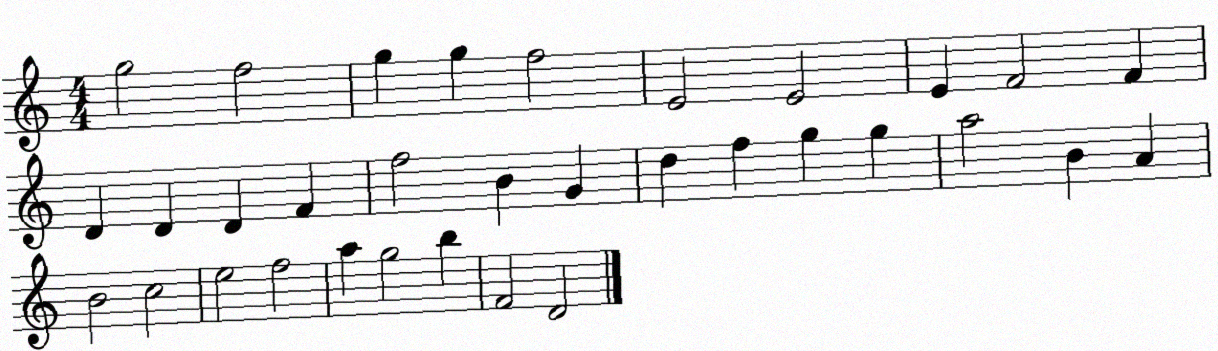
X:1
T:
M:4/4
L:1/8
K:C
g4 f4 | g2 g2 f4 | E4 E4 | E2 F4 F2 |
D2 D2 D2 F2 | f4 B2 G2 | d2 f2 g2 g2 | a4 B2 A2 |
B4 c4 | e4 f4 | a2 g4 b2 | F4 D4 |]